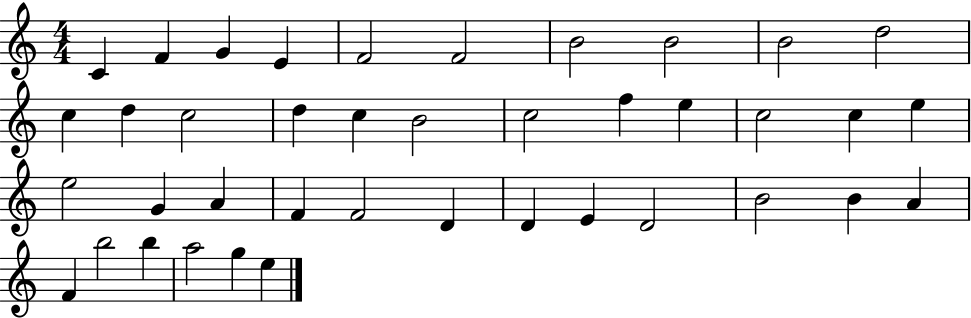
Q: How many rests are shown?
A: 0